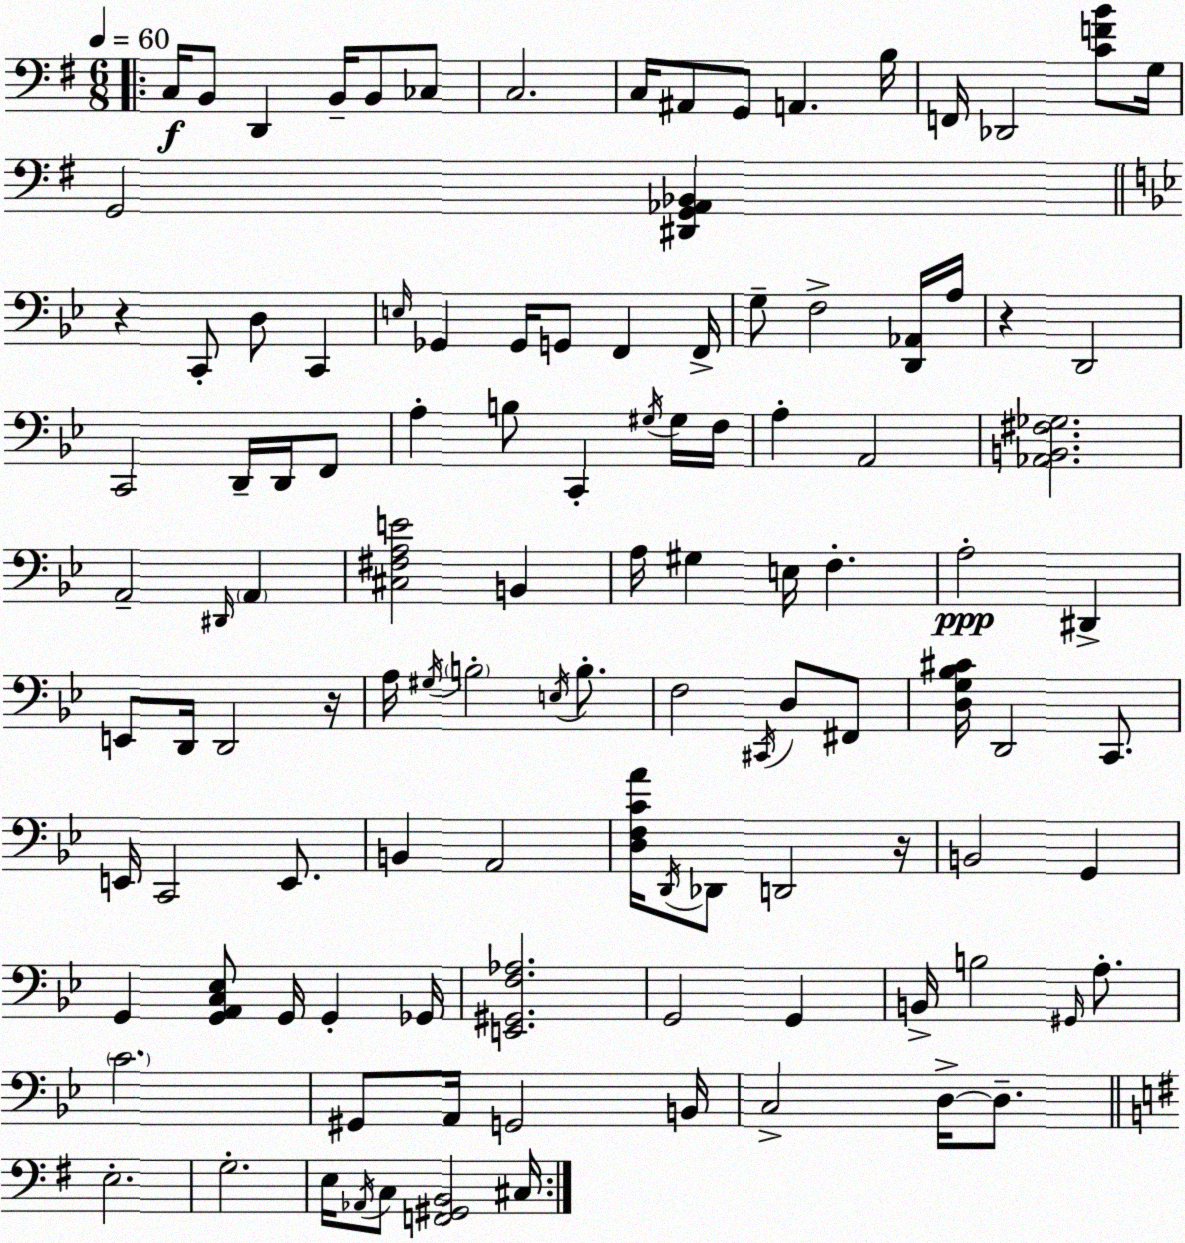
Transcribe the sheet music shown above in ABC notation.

X:1
T:
M:6/8
L:1/8
Q:1/4=60
K:Em clef=bass
|: !f!C,/2 B,, D,,2 !tenuto!B,,/2 B,, _C, | C,6 | C,/2 ^A,, G,, =A,,3 B,/2 | =F,,/2 _D,,4 [C=FB] G,/2 |
G,,4 [^D,,G,,_A,,_B,,]2 ||
K:Bb clef=bass
z2 .C,, D, C,,2 | {=E,/2} _G,,2 _G,,/2 =G,, F,,2 !accent!F,,/2 | !tenuto!G, !accent!F,4 [D,,_A,,]/2 =A,/2 | z2 D,,4 |
C,,4 !tenuto!D,,/2 D,,/2 F,, | .A,2 =B, .C,,2 {/^G,/2} ^G,/2 F,/2 | .A,2 A,,4 | [_A,,=B,,^F,_G,]6 |
!tenuto!A,,4 {^D,,/2} A,,2 | [^C,^F,A,=E]4 =B,,2 | A,/2 ^G,2 =E,/2 .F,3 | !ppp!.A,4 !accent!^D,,2 |
=E,, D,,/2 D,,4 z/2 | A,/2 {/^G,/2} .=B,4 {/=E,/2} .=B,3/2 | F,4 {/^C,,/2} D, ^F,, | [D,G,B,^C]/2 D,,4 =C,,3/2 |
=E,,/2 C,,4 =E,,3/2 | =B,,2 A,,4 | [D,F,CA]/2 {/D,,/2} _D,, =D,,4 z/2 | =B,,4 G,,2 |
G,,2 [G,,A,,C,E,] G,,/2 .G,,2 _G,,/2 | [=E,,^G,,F,_A,]6 | G,,4 G,,2 | !accent!=B,,/2 =B,4 {^G,,/2} .A,3/2 |
C6 | ^G,, A,,/2 =G,,4 =B,,/2 | !accent!C,4 !accent!D,/2- !tenuto!D,3/2 ||
K:G clef=bass
.E,6 | .G,6 | E,/2 {/_A,,/2} C, [=F,,^G,,B,,]4 ^C,/2 :|